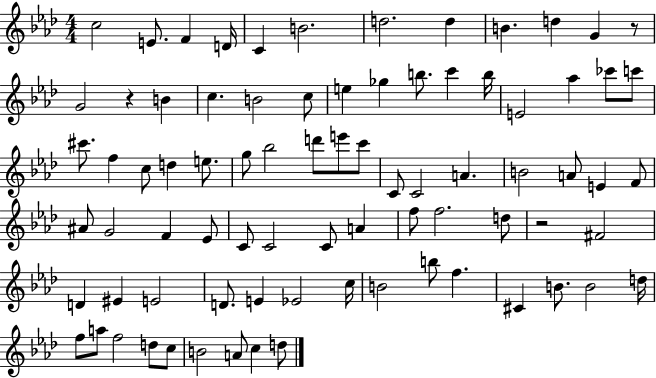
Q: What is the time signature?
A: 4/4